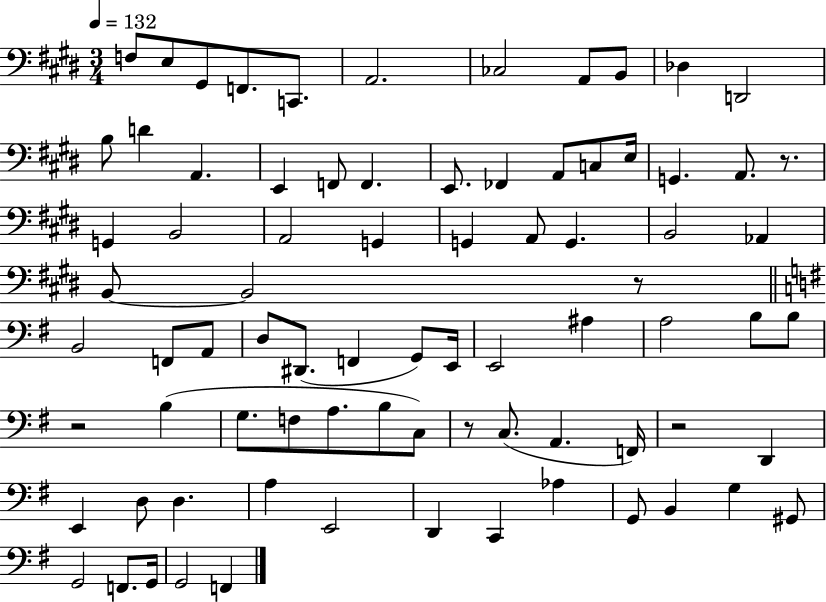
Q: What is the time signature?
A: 3/4